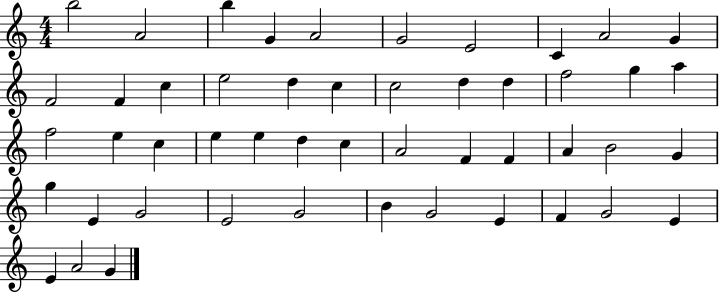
X:1
T:
M:4/4
L:1/8
K:C
b4 A4 | b2 G2 A4 | G4 E4 | C2 A4 G2 |
F4 F2 c2 | e4 d2 c2 | c4 d2 d2 | f4 g2 a2 |
f4 e2 c2 | e2 e2 d2 c2 | A4 F2 F2 | A2 B4 G2 |
g2 E2 G4 | E4 G4 | B2 G4 E2 | F2 G4 E2 |
E2 A4 G2 |]